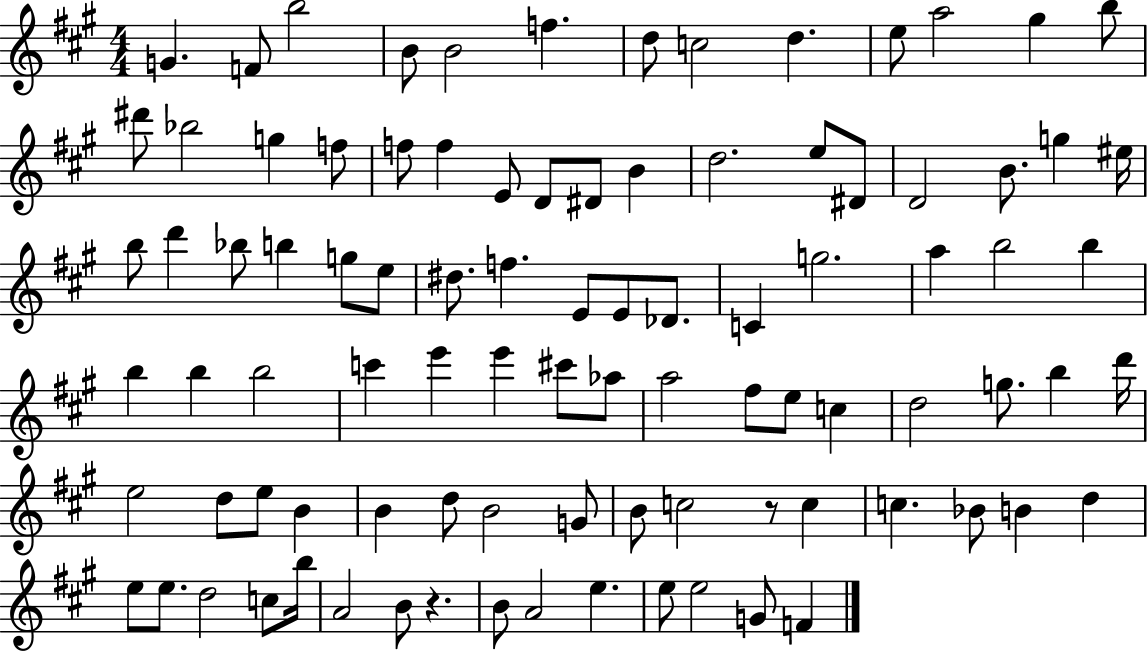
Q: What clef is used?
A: treble